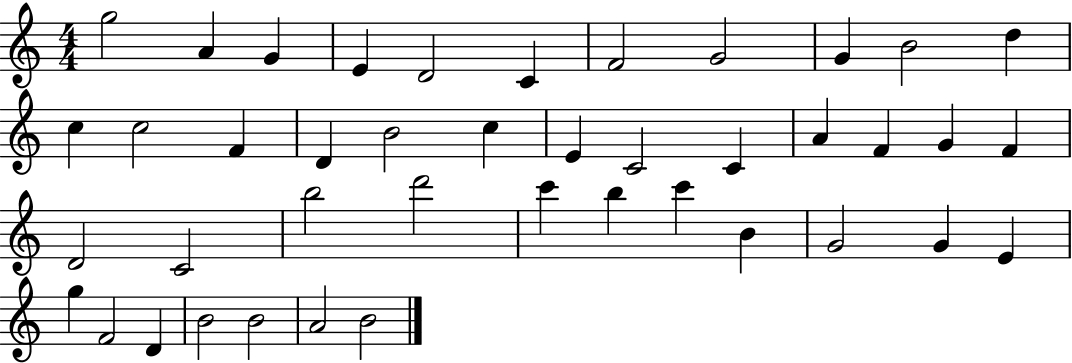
G5/h A4/q G4/q E4/q D4/h C4/q F4/h G4/h G4/q B4/h D5/q C5/q C5/h F4/q D4/q B4/h C5/q E4/q C4/h C4/q A4/q F4/q G4/q F4/q D4/h C4/h B5/h D6/h C6/q B5/q C6/q B4/q G4/h G4/q E4/q G5/q F4/h D4/q B4/h B4/h A4/h B4/h